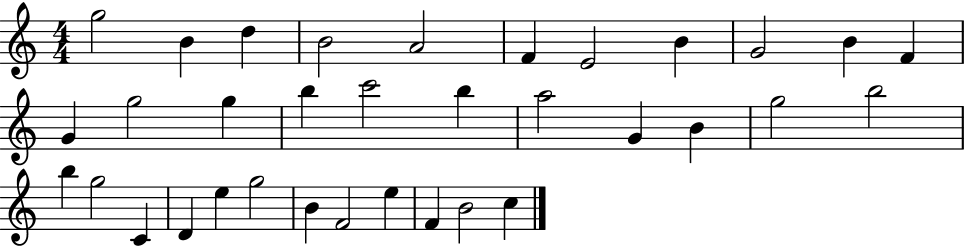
{
  \clef treble
  \numericTimeSignature
  \time 4/4
  \key c \major
  g''2 b'4 d''4 | b'2 a'2 | f'4 e'2 b'4 | g'2 b'4 f'4 | \break g'4 g''2 g''4 | b''4 c'''2 b''4 | a''2 g'4 b'4 | g''2 b''2 | \break b''4 g''2 c'4 | d'4 e''4 g''2 | b'4 f'2 e''4 | f'4 b'2 c''4 | \break \bar "|."
}